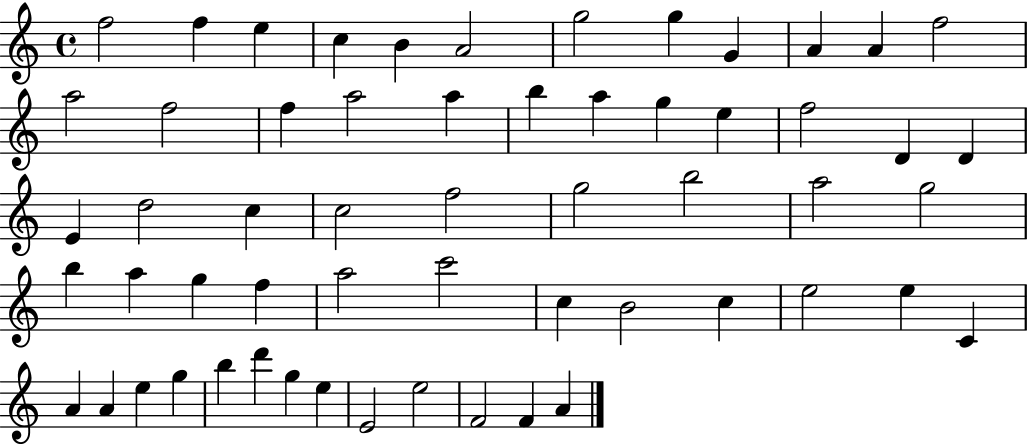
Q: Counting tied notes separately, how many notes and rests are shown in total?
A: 58